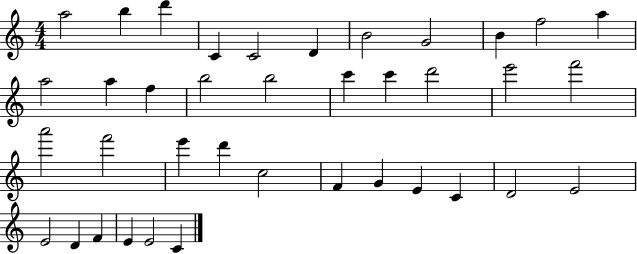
A5/h B5/q D6/q C4/q C4/h D4/q B4/h G4/h B4/q F5/h A5/q A5/h A5/q F5/q B5/h B5/h C6/q C6/q D6/h E6/h F6/h A6/h F6/h E6/q D6/q C5/h F4/q G4/q E4/q C4/q D4/h E4/h E4/h D4/q F4/q E4/q E4/h C4/q